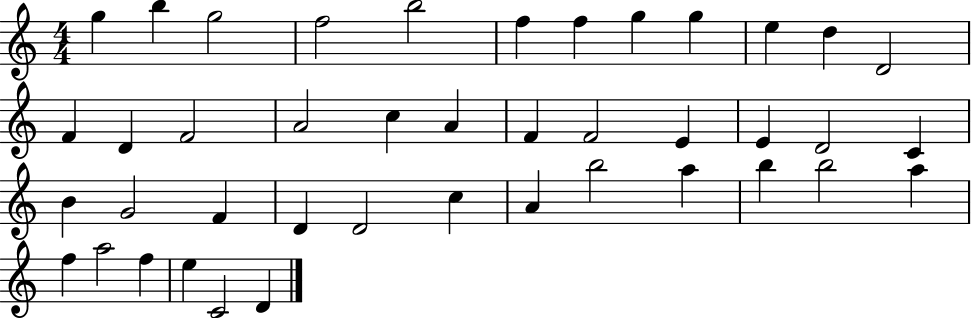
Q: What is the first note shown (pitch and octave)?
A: G5